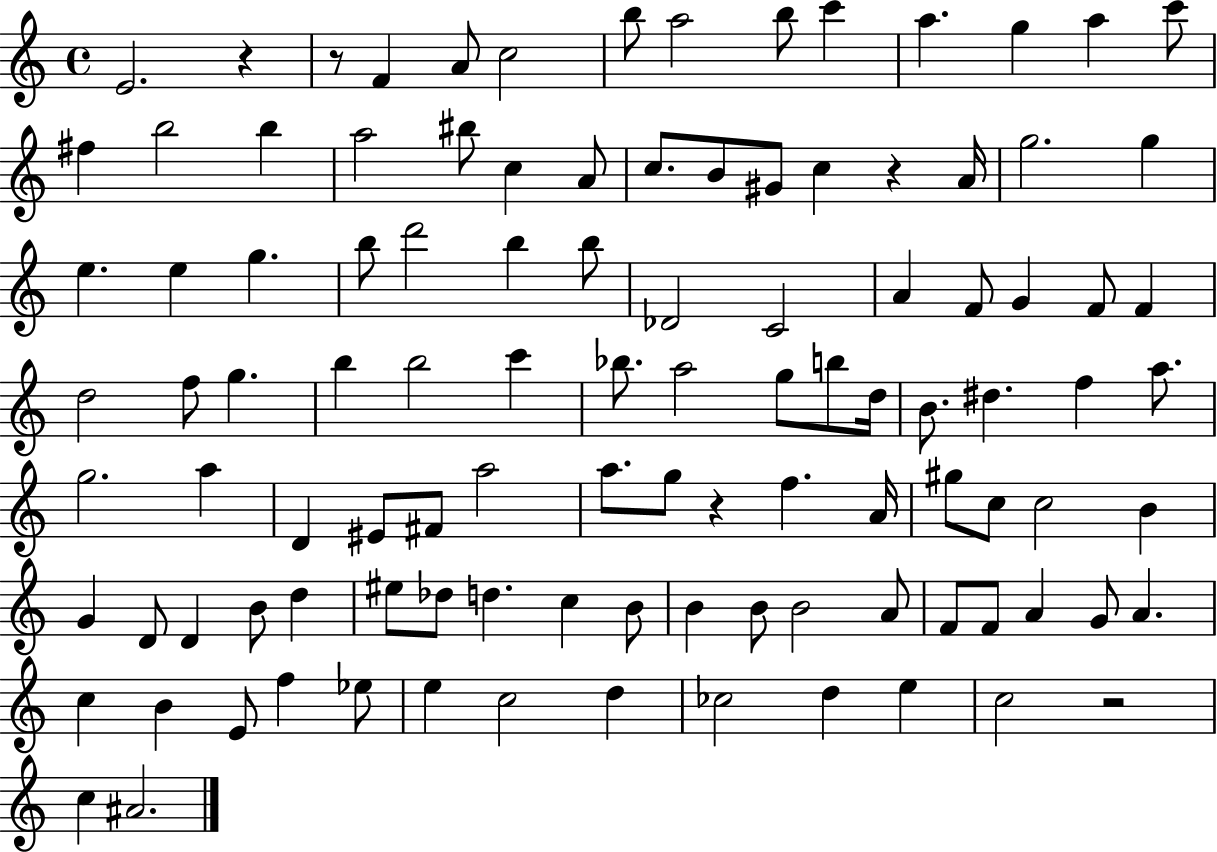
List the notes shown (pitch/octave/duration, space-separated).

E4/h. R/q R/e F4/q A4/e C5/h B5/e A5/h B5/e C6/q A5/q. G5/q A5/q C6/e F#5/q B5/h B5/q A5/h B#5/e C5/q A4/e C5/e. B4/e G#4/e C5/q R/q A4/s G5/h. G5/q E5/q. E5/q G5/q. B5/e D6/h B5/q B5/e Db4/h C4/h A4/q F4/e G4/q F4/e F4/q D5/h F5/e G5/q. B5/q B5/h C6/q Bb5/e. A5/h G5/e B5/e D5/s B4/e. D#5/q. F5/q A5/e. G5/h. A5/q D4/q E#4/e F#4/e A5/h A5/e. G5/e R/q F5/q. A4/s G#5/e C5/e C5/h B4/q G4/q D4/e D4/q B4/e D5/q E#5/e Db5/e D5/q. C5/q B4/e B4/q B4/e B4/h A4/e F4/e F4/e A4/q G4/e A4/q. C5/q B4/q E4/e F5/q Eb5/e E5/q C5/h D5/q Cb5/h D5/q E5/q C5/h R/h C5/q A#4/h.